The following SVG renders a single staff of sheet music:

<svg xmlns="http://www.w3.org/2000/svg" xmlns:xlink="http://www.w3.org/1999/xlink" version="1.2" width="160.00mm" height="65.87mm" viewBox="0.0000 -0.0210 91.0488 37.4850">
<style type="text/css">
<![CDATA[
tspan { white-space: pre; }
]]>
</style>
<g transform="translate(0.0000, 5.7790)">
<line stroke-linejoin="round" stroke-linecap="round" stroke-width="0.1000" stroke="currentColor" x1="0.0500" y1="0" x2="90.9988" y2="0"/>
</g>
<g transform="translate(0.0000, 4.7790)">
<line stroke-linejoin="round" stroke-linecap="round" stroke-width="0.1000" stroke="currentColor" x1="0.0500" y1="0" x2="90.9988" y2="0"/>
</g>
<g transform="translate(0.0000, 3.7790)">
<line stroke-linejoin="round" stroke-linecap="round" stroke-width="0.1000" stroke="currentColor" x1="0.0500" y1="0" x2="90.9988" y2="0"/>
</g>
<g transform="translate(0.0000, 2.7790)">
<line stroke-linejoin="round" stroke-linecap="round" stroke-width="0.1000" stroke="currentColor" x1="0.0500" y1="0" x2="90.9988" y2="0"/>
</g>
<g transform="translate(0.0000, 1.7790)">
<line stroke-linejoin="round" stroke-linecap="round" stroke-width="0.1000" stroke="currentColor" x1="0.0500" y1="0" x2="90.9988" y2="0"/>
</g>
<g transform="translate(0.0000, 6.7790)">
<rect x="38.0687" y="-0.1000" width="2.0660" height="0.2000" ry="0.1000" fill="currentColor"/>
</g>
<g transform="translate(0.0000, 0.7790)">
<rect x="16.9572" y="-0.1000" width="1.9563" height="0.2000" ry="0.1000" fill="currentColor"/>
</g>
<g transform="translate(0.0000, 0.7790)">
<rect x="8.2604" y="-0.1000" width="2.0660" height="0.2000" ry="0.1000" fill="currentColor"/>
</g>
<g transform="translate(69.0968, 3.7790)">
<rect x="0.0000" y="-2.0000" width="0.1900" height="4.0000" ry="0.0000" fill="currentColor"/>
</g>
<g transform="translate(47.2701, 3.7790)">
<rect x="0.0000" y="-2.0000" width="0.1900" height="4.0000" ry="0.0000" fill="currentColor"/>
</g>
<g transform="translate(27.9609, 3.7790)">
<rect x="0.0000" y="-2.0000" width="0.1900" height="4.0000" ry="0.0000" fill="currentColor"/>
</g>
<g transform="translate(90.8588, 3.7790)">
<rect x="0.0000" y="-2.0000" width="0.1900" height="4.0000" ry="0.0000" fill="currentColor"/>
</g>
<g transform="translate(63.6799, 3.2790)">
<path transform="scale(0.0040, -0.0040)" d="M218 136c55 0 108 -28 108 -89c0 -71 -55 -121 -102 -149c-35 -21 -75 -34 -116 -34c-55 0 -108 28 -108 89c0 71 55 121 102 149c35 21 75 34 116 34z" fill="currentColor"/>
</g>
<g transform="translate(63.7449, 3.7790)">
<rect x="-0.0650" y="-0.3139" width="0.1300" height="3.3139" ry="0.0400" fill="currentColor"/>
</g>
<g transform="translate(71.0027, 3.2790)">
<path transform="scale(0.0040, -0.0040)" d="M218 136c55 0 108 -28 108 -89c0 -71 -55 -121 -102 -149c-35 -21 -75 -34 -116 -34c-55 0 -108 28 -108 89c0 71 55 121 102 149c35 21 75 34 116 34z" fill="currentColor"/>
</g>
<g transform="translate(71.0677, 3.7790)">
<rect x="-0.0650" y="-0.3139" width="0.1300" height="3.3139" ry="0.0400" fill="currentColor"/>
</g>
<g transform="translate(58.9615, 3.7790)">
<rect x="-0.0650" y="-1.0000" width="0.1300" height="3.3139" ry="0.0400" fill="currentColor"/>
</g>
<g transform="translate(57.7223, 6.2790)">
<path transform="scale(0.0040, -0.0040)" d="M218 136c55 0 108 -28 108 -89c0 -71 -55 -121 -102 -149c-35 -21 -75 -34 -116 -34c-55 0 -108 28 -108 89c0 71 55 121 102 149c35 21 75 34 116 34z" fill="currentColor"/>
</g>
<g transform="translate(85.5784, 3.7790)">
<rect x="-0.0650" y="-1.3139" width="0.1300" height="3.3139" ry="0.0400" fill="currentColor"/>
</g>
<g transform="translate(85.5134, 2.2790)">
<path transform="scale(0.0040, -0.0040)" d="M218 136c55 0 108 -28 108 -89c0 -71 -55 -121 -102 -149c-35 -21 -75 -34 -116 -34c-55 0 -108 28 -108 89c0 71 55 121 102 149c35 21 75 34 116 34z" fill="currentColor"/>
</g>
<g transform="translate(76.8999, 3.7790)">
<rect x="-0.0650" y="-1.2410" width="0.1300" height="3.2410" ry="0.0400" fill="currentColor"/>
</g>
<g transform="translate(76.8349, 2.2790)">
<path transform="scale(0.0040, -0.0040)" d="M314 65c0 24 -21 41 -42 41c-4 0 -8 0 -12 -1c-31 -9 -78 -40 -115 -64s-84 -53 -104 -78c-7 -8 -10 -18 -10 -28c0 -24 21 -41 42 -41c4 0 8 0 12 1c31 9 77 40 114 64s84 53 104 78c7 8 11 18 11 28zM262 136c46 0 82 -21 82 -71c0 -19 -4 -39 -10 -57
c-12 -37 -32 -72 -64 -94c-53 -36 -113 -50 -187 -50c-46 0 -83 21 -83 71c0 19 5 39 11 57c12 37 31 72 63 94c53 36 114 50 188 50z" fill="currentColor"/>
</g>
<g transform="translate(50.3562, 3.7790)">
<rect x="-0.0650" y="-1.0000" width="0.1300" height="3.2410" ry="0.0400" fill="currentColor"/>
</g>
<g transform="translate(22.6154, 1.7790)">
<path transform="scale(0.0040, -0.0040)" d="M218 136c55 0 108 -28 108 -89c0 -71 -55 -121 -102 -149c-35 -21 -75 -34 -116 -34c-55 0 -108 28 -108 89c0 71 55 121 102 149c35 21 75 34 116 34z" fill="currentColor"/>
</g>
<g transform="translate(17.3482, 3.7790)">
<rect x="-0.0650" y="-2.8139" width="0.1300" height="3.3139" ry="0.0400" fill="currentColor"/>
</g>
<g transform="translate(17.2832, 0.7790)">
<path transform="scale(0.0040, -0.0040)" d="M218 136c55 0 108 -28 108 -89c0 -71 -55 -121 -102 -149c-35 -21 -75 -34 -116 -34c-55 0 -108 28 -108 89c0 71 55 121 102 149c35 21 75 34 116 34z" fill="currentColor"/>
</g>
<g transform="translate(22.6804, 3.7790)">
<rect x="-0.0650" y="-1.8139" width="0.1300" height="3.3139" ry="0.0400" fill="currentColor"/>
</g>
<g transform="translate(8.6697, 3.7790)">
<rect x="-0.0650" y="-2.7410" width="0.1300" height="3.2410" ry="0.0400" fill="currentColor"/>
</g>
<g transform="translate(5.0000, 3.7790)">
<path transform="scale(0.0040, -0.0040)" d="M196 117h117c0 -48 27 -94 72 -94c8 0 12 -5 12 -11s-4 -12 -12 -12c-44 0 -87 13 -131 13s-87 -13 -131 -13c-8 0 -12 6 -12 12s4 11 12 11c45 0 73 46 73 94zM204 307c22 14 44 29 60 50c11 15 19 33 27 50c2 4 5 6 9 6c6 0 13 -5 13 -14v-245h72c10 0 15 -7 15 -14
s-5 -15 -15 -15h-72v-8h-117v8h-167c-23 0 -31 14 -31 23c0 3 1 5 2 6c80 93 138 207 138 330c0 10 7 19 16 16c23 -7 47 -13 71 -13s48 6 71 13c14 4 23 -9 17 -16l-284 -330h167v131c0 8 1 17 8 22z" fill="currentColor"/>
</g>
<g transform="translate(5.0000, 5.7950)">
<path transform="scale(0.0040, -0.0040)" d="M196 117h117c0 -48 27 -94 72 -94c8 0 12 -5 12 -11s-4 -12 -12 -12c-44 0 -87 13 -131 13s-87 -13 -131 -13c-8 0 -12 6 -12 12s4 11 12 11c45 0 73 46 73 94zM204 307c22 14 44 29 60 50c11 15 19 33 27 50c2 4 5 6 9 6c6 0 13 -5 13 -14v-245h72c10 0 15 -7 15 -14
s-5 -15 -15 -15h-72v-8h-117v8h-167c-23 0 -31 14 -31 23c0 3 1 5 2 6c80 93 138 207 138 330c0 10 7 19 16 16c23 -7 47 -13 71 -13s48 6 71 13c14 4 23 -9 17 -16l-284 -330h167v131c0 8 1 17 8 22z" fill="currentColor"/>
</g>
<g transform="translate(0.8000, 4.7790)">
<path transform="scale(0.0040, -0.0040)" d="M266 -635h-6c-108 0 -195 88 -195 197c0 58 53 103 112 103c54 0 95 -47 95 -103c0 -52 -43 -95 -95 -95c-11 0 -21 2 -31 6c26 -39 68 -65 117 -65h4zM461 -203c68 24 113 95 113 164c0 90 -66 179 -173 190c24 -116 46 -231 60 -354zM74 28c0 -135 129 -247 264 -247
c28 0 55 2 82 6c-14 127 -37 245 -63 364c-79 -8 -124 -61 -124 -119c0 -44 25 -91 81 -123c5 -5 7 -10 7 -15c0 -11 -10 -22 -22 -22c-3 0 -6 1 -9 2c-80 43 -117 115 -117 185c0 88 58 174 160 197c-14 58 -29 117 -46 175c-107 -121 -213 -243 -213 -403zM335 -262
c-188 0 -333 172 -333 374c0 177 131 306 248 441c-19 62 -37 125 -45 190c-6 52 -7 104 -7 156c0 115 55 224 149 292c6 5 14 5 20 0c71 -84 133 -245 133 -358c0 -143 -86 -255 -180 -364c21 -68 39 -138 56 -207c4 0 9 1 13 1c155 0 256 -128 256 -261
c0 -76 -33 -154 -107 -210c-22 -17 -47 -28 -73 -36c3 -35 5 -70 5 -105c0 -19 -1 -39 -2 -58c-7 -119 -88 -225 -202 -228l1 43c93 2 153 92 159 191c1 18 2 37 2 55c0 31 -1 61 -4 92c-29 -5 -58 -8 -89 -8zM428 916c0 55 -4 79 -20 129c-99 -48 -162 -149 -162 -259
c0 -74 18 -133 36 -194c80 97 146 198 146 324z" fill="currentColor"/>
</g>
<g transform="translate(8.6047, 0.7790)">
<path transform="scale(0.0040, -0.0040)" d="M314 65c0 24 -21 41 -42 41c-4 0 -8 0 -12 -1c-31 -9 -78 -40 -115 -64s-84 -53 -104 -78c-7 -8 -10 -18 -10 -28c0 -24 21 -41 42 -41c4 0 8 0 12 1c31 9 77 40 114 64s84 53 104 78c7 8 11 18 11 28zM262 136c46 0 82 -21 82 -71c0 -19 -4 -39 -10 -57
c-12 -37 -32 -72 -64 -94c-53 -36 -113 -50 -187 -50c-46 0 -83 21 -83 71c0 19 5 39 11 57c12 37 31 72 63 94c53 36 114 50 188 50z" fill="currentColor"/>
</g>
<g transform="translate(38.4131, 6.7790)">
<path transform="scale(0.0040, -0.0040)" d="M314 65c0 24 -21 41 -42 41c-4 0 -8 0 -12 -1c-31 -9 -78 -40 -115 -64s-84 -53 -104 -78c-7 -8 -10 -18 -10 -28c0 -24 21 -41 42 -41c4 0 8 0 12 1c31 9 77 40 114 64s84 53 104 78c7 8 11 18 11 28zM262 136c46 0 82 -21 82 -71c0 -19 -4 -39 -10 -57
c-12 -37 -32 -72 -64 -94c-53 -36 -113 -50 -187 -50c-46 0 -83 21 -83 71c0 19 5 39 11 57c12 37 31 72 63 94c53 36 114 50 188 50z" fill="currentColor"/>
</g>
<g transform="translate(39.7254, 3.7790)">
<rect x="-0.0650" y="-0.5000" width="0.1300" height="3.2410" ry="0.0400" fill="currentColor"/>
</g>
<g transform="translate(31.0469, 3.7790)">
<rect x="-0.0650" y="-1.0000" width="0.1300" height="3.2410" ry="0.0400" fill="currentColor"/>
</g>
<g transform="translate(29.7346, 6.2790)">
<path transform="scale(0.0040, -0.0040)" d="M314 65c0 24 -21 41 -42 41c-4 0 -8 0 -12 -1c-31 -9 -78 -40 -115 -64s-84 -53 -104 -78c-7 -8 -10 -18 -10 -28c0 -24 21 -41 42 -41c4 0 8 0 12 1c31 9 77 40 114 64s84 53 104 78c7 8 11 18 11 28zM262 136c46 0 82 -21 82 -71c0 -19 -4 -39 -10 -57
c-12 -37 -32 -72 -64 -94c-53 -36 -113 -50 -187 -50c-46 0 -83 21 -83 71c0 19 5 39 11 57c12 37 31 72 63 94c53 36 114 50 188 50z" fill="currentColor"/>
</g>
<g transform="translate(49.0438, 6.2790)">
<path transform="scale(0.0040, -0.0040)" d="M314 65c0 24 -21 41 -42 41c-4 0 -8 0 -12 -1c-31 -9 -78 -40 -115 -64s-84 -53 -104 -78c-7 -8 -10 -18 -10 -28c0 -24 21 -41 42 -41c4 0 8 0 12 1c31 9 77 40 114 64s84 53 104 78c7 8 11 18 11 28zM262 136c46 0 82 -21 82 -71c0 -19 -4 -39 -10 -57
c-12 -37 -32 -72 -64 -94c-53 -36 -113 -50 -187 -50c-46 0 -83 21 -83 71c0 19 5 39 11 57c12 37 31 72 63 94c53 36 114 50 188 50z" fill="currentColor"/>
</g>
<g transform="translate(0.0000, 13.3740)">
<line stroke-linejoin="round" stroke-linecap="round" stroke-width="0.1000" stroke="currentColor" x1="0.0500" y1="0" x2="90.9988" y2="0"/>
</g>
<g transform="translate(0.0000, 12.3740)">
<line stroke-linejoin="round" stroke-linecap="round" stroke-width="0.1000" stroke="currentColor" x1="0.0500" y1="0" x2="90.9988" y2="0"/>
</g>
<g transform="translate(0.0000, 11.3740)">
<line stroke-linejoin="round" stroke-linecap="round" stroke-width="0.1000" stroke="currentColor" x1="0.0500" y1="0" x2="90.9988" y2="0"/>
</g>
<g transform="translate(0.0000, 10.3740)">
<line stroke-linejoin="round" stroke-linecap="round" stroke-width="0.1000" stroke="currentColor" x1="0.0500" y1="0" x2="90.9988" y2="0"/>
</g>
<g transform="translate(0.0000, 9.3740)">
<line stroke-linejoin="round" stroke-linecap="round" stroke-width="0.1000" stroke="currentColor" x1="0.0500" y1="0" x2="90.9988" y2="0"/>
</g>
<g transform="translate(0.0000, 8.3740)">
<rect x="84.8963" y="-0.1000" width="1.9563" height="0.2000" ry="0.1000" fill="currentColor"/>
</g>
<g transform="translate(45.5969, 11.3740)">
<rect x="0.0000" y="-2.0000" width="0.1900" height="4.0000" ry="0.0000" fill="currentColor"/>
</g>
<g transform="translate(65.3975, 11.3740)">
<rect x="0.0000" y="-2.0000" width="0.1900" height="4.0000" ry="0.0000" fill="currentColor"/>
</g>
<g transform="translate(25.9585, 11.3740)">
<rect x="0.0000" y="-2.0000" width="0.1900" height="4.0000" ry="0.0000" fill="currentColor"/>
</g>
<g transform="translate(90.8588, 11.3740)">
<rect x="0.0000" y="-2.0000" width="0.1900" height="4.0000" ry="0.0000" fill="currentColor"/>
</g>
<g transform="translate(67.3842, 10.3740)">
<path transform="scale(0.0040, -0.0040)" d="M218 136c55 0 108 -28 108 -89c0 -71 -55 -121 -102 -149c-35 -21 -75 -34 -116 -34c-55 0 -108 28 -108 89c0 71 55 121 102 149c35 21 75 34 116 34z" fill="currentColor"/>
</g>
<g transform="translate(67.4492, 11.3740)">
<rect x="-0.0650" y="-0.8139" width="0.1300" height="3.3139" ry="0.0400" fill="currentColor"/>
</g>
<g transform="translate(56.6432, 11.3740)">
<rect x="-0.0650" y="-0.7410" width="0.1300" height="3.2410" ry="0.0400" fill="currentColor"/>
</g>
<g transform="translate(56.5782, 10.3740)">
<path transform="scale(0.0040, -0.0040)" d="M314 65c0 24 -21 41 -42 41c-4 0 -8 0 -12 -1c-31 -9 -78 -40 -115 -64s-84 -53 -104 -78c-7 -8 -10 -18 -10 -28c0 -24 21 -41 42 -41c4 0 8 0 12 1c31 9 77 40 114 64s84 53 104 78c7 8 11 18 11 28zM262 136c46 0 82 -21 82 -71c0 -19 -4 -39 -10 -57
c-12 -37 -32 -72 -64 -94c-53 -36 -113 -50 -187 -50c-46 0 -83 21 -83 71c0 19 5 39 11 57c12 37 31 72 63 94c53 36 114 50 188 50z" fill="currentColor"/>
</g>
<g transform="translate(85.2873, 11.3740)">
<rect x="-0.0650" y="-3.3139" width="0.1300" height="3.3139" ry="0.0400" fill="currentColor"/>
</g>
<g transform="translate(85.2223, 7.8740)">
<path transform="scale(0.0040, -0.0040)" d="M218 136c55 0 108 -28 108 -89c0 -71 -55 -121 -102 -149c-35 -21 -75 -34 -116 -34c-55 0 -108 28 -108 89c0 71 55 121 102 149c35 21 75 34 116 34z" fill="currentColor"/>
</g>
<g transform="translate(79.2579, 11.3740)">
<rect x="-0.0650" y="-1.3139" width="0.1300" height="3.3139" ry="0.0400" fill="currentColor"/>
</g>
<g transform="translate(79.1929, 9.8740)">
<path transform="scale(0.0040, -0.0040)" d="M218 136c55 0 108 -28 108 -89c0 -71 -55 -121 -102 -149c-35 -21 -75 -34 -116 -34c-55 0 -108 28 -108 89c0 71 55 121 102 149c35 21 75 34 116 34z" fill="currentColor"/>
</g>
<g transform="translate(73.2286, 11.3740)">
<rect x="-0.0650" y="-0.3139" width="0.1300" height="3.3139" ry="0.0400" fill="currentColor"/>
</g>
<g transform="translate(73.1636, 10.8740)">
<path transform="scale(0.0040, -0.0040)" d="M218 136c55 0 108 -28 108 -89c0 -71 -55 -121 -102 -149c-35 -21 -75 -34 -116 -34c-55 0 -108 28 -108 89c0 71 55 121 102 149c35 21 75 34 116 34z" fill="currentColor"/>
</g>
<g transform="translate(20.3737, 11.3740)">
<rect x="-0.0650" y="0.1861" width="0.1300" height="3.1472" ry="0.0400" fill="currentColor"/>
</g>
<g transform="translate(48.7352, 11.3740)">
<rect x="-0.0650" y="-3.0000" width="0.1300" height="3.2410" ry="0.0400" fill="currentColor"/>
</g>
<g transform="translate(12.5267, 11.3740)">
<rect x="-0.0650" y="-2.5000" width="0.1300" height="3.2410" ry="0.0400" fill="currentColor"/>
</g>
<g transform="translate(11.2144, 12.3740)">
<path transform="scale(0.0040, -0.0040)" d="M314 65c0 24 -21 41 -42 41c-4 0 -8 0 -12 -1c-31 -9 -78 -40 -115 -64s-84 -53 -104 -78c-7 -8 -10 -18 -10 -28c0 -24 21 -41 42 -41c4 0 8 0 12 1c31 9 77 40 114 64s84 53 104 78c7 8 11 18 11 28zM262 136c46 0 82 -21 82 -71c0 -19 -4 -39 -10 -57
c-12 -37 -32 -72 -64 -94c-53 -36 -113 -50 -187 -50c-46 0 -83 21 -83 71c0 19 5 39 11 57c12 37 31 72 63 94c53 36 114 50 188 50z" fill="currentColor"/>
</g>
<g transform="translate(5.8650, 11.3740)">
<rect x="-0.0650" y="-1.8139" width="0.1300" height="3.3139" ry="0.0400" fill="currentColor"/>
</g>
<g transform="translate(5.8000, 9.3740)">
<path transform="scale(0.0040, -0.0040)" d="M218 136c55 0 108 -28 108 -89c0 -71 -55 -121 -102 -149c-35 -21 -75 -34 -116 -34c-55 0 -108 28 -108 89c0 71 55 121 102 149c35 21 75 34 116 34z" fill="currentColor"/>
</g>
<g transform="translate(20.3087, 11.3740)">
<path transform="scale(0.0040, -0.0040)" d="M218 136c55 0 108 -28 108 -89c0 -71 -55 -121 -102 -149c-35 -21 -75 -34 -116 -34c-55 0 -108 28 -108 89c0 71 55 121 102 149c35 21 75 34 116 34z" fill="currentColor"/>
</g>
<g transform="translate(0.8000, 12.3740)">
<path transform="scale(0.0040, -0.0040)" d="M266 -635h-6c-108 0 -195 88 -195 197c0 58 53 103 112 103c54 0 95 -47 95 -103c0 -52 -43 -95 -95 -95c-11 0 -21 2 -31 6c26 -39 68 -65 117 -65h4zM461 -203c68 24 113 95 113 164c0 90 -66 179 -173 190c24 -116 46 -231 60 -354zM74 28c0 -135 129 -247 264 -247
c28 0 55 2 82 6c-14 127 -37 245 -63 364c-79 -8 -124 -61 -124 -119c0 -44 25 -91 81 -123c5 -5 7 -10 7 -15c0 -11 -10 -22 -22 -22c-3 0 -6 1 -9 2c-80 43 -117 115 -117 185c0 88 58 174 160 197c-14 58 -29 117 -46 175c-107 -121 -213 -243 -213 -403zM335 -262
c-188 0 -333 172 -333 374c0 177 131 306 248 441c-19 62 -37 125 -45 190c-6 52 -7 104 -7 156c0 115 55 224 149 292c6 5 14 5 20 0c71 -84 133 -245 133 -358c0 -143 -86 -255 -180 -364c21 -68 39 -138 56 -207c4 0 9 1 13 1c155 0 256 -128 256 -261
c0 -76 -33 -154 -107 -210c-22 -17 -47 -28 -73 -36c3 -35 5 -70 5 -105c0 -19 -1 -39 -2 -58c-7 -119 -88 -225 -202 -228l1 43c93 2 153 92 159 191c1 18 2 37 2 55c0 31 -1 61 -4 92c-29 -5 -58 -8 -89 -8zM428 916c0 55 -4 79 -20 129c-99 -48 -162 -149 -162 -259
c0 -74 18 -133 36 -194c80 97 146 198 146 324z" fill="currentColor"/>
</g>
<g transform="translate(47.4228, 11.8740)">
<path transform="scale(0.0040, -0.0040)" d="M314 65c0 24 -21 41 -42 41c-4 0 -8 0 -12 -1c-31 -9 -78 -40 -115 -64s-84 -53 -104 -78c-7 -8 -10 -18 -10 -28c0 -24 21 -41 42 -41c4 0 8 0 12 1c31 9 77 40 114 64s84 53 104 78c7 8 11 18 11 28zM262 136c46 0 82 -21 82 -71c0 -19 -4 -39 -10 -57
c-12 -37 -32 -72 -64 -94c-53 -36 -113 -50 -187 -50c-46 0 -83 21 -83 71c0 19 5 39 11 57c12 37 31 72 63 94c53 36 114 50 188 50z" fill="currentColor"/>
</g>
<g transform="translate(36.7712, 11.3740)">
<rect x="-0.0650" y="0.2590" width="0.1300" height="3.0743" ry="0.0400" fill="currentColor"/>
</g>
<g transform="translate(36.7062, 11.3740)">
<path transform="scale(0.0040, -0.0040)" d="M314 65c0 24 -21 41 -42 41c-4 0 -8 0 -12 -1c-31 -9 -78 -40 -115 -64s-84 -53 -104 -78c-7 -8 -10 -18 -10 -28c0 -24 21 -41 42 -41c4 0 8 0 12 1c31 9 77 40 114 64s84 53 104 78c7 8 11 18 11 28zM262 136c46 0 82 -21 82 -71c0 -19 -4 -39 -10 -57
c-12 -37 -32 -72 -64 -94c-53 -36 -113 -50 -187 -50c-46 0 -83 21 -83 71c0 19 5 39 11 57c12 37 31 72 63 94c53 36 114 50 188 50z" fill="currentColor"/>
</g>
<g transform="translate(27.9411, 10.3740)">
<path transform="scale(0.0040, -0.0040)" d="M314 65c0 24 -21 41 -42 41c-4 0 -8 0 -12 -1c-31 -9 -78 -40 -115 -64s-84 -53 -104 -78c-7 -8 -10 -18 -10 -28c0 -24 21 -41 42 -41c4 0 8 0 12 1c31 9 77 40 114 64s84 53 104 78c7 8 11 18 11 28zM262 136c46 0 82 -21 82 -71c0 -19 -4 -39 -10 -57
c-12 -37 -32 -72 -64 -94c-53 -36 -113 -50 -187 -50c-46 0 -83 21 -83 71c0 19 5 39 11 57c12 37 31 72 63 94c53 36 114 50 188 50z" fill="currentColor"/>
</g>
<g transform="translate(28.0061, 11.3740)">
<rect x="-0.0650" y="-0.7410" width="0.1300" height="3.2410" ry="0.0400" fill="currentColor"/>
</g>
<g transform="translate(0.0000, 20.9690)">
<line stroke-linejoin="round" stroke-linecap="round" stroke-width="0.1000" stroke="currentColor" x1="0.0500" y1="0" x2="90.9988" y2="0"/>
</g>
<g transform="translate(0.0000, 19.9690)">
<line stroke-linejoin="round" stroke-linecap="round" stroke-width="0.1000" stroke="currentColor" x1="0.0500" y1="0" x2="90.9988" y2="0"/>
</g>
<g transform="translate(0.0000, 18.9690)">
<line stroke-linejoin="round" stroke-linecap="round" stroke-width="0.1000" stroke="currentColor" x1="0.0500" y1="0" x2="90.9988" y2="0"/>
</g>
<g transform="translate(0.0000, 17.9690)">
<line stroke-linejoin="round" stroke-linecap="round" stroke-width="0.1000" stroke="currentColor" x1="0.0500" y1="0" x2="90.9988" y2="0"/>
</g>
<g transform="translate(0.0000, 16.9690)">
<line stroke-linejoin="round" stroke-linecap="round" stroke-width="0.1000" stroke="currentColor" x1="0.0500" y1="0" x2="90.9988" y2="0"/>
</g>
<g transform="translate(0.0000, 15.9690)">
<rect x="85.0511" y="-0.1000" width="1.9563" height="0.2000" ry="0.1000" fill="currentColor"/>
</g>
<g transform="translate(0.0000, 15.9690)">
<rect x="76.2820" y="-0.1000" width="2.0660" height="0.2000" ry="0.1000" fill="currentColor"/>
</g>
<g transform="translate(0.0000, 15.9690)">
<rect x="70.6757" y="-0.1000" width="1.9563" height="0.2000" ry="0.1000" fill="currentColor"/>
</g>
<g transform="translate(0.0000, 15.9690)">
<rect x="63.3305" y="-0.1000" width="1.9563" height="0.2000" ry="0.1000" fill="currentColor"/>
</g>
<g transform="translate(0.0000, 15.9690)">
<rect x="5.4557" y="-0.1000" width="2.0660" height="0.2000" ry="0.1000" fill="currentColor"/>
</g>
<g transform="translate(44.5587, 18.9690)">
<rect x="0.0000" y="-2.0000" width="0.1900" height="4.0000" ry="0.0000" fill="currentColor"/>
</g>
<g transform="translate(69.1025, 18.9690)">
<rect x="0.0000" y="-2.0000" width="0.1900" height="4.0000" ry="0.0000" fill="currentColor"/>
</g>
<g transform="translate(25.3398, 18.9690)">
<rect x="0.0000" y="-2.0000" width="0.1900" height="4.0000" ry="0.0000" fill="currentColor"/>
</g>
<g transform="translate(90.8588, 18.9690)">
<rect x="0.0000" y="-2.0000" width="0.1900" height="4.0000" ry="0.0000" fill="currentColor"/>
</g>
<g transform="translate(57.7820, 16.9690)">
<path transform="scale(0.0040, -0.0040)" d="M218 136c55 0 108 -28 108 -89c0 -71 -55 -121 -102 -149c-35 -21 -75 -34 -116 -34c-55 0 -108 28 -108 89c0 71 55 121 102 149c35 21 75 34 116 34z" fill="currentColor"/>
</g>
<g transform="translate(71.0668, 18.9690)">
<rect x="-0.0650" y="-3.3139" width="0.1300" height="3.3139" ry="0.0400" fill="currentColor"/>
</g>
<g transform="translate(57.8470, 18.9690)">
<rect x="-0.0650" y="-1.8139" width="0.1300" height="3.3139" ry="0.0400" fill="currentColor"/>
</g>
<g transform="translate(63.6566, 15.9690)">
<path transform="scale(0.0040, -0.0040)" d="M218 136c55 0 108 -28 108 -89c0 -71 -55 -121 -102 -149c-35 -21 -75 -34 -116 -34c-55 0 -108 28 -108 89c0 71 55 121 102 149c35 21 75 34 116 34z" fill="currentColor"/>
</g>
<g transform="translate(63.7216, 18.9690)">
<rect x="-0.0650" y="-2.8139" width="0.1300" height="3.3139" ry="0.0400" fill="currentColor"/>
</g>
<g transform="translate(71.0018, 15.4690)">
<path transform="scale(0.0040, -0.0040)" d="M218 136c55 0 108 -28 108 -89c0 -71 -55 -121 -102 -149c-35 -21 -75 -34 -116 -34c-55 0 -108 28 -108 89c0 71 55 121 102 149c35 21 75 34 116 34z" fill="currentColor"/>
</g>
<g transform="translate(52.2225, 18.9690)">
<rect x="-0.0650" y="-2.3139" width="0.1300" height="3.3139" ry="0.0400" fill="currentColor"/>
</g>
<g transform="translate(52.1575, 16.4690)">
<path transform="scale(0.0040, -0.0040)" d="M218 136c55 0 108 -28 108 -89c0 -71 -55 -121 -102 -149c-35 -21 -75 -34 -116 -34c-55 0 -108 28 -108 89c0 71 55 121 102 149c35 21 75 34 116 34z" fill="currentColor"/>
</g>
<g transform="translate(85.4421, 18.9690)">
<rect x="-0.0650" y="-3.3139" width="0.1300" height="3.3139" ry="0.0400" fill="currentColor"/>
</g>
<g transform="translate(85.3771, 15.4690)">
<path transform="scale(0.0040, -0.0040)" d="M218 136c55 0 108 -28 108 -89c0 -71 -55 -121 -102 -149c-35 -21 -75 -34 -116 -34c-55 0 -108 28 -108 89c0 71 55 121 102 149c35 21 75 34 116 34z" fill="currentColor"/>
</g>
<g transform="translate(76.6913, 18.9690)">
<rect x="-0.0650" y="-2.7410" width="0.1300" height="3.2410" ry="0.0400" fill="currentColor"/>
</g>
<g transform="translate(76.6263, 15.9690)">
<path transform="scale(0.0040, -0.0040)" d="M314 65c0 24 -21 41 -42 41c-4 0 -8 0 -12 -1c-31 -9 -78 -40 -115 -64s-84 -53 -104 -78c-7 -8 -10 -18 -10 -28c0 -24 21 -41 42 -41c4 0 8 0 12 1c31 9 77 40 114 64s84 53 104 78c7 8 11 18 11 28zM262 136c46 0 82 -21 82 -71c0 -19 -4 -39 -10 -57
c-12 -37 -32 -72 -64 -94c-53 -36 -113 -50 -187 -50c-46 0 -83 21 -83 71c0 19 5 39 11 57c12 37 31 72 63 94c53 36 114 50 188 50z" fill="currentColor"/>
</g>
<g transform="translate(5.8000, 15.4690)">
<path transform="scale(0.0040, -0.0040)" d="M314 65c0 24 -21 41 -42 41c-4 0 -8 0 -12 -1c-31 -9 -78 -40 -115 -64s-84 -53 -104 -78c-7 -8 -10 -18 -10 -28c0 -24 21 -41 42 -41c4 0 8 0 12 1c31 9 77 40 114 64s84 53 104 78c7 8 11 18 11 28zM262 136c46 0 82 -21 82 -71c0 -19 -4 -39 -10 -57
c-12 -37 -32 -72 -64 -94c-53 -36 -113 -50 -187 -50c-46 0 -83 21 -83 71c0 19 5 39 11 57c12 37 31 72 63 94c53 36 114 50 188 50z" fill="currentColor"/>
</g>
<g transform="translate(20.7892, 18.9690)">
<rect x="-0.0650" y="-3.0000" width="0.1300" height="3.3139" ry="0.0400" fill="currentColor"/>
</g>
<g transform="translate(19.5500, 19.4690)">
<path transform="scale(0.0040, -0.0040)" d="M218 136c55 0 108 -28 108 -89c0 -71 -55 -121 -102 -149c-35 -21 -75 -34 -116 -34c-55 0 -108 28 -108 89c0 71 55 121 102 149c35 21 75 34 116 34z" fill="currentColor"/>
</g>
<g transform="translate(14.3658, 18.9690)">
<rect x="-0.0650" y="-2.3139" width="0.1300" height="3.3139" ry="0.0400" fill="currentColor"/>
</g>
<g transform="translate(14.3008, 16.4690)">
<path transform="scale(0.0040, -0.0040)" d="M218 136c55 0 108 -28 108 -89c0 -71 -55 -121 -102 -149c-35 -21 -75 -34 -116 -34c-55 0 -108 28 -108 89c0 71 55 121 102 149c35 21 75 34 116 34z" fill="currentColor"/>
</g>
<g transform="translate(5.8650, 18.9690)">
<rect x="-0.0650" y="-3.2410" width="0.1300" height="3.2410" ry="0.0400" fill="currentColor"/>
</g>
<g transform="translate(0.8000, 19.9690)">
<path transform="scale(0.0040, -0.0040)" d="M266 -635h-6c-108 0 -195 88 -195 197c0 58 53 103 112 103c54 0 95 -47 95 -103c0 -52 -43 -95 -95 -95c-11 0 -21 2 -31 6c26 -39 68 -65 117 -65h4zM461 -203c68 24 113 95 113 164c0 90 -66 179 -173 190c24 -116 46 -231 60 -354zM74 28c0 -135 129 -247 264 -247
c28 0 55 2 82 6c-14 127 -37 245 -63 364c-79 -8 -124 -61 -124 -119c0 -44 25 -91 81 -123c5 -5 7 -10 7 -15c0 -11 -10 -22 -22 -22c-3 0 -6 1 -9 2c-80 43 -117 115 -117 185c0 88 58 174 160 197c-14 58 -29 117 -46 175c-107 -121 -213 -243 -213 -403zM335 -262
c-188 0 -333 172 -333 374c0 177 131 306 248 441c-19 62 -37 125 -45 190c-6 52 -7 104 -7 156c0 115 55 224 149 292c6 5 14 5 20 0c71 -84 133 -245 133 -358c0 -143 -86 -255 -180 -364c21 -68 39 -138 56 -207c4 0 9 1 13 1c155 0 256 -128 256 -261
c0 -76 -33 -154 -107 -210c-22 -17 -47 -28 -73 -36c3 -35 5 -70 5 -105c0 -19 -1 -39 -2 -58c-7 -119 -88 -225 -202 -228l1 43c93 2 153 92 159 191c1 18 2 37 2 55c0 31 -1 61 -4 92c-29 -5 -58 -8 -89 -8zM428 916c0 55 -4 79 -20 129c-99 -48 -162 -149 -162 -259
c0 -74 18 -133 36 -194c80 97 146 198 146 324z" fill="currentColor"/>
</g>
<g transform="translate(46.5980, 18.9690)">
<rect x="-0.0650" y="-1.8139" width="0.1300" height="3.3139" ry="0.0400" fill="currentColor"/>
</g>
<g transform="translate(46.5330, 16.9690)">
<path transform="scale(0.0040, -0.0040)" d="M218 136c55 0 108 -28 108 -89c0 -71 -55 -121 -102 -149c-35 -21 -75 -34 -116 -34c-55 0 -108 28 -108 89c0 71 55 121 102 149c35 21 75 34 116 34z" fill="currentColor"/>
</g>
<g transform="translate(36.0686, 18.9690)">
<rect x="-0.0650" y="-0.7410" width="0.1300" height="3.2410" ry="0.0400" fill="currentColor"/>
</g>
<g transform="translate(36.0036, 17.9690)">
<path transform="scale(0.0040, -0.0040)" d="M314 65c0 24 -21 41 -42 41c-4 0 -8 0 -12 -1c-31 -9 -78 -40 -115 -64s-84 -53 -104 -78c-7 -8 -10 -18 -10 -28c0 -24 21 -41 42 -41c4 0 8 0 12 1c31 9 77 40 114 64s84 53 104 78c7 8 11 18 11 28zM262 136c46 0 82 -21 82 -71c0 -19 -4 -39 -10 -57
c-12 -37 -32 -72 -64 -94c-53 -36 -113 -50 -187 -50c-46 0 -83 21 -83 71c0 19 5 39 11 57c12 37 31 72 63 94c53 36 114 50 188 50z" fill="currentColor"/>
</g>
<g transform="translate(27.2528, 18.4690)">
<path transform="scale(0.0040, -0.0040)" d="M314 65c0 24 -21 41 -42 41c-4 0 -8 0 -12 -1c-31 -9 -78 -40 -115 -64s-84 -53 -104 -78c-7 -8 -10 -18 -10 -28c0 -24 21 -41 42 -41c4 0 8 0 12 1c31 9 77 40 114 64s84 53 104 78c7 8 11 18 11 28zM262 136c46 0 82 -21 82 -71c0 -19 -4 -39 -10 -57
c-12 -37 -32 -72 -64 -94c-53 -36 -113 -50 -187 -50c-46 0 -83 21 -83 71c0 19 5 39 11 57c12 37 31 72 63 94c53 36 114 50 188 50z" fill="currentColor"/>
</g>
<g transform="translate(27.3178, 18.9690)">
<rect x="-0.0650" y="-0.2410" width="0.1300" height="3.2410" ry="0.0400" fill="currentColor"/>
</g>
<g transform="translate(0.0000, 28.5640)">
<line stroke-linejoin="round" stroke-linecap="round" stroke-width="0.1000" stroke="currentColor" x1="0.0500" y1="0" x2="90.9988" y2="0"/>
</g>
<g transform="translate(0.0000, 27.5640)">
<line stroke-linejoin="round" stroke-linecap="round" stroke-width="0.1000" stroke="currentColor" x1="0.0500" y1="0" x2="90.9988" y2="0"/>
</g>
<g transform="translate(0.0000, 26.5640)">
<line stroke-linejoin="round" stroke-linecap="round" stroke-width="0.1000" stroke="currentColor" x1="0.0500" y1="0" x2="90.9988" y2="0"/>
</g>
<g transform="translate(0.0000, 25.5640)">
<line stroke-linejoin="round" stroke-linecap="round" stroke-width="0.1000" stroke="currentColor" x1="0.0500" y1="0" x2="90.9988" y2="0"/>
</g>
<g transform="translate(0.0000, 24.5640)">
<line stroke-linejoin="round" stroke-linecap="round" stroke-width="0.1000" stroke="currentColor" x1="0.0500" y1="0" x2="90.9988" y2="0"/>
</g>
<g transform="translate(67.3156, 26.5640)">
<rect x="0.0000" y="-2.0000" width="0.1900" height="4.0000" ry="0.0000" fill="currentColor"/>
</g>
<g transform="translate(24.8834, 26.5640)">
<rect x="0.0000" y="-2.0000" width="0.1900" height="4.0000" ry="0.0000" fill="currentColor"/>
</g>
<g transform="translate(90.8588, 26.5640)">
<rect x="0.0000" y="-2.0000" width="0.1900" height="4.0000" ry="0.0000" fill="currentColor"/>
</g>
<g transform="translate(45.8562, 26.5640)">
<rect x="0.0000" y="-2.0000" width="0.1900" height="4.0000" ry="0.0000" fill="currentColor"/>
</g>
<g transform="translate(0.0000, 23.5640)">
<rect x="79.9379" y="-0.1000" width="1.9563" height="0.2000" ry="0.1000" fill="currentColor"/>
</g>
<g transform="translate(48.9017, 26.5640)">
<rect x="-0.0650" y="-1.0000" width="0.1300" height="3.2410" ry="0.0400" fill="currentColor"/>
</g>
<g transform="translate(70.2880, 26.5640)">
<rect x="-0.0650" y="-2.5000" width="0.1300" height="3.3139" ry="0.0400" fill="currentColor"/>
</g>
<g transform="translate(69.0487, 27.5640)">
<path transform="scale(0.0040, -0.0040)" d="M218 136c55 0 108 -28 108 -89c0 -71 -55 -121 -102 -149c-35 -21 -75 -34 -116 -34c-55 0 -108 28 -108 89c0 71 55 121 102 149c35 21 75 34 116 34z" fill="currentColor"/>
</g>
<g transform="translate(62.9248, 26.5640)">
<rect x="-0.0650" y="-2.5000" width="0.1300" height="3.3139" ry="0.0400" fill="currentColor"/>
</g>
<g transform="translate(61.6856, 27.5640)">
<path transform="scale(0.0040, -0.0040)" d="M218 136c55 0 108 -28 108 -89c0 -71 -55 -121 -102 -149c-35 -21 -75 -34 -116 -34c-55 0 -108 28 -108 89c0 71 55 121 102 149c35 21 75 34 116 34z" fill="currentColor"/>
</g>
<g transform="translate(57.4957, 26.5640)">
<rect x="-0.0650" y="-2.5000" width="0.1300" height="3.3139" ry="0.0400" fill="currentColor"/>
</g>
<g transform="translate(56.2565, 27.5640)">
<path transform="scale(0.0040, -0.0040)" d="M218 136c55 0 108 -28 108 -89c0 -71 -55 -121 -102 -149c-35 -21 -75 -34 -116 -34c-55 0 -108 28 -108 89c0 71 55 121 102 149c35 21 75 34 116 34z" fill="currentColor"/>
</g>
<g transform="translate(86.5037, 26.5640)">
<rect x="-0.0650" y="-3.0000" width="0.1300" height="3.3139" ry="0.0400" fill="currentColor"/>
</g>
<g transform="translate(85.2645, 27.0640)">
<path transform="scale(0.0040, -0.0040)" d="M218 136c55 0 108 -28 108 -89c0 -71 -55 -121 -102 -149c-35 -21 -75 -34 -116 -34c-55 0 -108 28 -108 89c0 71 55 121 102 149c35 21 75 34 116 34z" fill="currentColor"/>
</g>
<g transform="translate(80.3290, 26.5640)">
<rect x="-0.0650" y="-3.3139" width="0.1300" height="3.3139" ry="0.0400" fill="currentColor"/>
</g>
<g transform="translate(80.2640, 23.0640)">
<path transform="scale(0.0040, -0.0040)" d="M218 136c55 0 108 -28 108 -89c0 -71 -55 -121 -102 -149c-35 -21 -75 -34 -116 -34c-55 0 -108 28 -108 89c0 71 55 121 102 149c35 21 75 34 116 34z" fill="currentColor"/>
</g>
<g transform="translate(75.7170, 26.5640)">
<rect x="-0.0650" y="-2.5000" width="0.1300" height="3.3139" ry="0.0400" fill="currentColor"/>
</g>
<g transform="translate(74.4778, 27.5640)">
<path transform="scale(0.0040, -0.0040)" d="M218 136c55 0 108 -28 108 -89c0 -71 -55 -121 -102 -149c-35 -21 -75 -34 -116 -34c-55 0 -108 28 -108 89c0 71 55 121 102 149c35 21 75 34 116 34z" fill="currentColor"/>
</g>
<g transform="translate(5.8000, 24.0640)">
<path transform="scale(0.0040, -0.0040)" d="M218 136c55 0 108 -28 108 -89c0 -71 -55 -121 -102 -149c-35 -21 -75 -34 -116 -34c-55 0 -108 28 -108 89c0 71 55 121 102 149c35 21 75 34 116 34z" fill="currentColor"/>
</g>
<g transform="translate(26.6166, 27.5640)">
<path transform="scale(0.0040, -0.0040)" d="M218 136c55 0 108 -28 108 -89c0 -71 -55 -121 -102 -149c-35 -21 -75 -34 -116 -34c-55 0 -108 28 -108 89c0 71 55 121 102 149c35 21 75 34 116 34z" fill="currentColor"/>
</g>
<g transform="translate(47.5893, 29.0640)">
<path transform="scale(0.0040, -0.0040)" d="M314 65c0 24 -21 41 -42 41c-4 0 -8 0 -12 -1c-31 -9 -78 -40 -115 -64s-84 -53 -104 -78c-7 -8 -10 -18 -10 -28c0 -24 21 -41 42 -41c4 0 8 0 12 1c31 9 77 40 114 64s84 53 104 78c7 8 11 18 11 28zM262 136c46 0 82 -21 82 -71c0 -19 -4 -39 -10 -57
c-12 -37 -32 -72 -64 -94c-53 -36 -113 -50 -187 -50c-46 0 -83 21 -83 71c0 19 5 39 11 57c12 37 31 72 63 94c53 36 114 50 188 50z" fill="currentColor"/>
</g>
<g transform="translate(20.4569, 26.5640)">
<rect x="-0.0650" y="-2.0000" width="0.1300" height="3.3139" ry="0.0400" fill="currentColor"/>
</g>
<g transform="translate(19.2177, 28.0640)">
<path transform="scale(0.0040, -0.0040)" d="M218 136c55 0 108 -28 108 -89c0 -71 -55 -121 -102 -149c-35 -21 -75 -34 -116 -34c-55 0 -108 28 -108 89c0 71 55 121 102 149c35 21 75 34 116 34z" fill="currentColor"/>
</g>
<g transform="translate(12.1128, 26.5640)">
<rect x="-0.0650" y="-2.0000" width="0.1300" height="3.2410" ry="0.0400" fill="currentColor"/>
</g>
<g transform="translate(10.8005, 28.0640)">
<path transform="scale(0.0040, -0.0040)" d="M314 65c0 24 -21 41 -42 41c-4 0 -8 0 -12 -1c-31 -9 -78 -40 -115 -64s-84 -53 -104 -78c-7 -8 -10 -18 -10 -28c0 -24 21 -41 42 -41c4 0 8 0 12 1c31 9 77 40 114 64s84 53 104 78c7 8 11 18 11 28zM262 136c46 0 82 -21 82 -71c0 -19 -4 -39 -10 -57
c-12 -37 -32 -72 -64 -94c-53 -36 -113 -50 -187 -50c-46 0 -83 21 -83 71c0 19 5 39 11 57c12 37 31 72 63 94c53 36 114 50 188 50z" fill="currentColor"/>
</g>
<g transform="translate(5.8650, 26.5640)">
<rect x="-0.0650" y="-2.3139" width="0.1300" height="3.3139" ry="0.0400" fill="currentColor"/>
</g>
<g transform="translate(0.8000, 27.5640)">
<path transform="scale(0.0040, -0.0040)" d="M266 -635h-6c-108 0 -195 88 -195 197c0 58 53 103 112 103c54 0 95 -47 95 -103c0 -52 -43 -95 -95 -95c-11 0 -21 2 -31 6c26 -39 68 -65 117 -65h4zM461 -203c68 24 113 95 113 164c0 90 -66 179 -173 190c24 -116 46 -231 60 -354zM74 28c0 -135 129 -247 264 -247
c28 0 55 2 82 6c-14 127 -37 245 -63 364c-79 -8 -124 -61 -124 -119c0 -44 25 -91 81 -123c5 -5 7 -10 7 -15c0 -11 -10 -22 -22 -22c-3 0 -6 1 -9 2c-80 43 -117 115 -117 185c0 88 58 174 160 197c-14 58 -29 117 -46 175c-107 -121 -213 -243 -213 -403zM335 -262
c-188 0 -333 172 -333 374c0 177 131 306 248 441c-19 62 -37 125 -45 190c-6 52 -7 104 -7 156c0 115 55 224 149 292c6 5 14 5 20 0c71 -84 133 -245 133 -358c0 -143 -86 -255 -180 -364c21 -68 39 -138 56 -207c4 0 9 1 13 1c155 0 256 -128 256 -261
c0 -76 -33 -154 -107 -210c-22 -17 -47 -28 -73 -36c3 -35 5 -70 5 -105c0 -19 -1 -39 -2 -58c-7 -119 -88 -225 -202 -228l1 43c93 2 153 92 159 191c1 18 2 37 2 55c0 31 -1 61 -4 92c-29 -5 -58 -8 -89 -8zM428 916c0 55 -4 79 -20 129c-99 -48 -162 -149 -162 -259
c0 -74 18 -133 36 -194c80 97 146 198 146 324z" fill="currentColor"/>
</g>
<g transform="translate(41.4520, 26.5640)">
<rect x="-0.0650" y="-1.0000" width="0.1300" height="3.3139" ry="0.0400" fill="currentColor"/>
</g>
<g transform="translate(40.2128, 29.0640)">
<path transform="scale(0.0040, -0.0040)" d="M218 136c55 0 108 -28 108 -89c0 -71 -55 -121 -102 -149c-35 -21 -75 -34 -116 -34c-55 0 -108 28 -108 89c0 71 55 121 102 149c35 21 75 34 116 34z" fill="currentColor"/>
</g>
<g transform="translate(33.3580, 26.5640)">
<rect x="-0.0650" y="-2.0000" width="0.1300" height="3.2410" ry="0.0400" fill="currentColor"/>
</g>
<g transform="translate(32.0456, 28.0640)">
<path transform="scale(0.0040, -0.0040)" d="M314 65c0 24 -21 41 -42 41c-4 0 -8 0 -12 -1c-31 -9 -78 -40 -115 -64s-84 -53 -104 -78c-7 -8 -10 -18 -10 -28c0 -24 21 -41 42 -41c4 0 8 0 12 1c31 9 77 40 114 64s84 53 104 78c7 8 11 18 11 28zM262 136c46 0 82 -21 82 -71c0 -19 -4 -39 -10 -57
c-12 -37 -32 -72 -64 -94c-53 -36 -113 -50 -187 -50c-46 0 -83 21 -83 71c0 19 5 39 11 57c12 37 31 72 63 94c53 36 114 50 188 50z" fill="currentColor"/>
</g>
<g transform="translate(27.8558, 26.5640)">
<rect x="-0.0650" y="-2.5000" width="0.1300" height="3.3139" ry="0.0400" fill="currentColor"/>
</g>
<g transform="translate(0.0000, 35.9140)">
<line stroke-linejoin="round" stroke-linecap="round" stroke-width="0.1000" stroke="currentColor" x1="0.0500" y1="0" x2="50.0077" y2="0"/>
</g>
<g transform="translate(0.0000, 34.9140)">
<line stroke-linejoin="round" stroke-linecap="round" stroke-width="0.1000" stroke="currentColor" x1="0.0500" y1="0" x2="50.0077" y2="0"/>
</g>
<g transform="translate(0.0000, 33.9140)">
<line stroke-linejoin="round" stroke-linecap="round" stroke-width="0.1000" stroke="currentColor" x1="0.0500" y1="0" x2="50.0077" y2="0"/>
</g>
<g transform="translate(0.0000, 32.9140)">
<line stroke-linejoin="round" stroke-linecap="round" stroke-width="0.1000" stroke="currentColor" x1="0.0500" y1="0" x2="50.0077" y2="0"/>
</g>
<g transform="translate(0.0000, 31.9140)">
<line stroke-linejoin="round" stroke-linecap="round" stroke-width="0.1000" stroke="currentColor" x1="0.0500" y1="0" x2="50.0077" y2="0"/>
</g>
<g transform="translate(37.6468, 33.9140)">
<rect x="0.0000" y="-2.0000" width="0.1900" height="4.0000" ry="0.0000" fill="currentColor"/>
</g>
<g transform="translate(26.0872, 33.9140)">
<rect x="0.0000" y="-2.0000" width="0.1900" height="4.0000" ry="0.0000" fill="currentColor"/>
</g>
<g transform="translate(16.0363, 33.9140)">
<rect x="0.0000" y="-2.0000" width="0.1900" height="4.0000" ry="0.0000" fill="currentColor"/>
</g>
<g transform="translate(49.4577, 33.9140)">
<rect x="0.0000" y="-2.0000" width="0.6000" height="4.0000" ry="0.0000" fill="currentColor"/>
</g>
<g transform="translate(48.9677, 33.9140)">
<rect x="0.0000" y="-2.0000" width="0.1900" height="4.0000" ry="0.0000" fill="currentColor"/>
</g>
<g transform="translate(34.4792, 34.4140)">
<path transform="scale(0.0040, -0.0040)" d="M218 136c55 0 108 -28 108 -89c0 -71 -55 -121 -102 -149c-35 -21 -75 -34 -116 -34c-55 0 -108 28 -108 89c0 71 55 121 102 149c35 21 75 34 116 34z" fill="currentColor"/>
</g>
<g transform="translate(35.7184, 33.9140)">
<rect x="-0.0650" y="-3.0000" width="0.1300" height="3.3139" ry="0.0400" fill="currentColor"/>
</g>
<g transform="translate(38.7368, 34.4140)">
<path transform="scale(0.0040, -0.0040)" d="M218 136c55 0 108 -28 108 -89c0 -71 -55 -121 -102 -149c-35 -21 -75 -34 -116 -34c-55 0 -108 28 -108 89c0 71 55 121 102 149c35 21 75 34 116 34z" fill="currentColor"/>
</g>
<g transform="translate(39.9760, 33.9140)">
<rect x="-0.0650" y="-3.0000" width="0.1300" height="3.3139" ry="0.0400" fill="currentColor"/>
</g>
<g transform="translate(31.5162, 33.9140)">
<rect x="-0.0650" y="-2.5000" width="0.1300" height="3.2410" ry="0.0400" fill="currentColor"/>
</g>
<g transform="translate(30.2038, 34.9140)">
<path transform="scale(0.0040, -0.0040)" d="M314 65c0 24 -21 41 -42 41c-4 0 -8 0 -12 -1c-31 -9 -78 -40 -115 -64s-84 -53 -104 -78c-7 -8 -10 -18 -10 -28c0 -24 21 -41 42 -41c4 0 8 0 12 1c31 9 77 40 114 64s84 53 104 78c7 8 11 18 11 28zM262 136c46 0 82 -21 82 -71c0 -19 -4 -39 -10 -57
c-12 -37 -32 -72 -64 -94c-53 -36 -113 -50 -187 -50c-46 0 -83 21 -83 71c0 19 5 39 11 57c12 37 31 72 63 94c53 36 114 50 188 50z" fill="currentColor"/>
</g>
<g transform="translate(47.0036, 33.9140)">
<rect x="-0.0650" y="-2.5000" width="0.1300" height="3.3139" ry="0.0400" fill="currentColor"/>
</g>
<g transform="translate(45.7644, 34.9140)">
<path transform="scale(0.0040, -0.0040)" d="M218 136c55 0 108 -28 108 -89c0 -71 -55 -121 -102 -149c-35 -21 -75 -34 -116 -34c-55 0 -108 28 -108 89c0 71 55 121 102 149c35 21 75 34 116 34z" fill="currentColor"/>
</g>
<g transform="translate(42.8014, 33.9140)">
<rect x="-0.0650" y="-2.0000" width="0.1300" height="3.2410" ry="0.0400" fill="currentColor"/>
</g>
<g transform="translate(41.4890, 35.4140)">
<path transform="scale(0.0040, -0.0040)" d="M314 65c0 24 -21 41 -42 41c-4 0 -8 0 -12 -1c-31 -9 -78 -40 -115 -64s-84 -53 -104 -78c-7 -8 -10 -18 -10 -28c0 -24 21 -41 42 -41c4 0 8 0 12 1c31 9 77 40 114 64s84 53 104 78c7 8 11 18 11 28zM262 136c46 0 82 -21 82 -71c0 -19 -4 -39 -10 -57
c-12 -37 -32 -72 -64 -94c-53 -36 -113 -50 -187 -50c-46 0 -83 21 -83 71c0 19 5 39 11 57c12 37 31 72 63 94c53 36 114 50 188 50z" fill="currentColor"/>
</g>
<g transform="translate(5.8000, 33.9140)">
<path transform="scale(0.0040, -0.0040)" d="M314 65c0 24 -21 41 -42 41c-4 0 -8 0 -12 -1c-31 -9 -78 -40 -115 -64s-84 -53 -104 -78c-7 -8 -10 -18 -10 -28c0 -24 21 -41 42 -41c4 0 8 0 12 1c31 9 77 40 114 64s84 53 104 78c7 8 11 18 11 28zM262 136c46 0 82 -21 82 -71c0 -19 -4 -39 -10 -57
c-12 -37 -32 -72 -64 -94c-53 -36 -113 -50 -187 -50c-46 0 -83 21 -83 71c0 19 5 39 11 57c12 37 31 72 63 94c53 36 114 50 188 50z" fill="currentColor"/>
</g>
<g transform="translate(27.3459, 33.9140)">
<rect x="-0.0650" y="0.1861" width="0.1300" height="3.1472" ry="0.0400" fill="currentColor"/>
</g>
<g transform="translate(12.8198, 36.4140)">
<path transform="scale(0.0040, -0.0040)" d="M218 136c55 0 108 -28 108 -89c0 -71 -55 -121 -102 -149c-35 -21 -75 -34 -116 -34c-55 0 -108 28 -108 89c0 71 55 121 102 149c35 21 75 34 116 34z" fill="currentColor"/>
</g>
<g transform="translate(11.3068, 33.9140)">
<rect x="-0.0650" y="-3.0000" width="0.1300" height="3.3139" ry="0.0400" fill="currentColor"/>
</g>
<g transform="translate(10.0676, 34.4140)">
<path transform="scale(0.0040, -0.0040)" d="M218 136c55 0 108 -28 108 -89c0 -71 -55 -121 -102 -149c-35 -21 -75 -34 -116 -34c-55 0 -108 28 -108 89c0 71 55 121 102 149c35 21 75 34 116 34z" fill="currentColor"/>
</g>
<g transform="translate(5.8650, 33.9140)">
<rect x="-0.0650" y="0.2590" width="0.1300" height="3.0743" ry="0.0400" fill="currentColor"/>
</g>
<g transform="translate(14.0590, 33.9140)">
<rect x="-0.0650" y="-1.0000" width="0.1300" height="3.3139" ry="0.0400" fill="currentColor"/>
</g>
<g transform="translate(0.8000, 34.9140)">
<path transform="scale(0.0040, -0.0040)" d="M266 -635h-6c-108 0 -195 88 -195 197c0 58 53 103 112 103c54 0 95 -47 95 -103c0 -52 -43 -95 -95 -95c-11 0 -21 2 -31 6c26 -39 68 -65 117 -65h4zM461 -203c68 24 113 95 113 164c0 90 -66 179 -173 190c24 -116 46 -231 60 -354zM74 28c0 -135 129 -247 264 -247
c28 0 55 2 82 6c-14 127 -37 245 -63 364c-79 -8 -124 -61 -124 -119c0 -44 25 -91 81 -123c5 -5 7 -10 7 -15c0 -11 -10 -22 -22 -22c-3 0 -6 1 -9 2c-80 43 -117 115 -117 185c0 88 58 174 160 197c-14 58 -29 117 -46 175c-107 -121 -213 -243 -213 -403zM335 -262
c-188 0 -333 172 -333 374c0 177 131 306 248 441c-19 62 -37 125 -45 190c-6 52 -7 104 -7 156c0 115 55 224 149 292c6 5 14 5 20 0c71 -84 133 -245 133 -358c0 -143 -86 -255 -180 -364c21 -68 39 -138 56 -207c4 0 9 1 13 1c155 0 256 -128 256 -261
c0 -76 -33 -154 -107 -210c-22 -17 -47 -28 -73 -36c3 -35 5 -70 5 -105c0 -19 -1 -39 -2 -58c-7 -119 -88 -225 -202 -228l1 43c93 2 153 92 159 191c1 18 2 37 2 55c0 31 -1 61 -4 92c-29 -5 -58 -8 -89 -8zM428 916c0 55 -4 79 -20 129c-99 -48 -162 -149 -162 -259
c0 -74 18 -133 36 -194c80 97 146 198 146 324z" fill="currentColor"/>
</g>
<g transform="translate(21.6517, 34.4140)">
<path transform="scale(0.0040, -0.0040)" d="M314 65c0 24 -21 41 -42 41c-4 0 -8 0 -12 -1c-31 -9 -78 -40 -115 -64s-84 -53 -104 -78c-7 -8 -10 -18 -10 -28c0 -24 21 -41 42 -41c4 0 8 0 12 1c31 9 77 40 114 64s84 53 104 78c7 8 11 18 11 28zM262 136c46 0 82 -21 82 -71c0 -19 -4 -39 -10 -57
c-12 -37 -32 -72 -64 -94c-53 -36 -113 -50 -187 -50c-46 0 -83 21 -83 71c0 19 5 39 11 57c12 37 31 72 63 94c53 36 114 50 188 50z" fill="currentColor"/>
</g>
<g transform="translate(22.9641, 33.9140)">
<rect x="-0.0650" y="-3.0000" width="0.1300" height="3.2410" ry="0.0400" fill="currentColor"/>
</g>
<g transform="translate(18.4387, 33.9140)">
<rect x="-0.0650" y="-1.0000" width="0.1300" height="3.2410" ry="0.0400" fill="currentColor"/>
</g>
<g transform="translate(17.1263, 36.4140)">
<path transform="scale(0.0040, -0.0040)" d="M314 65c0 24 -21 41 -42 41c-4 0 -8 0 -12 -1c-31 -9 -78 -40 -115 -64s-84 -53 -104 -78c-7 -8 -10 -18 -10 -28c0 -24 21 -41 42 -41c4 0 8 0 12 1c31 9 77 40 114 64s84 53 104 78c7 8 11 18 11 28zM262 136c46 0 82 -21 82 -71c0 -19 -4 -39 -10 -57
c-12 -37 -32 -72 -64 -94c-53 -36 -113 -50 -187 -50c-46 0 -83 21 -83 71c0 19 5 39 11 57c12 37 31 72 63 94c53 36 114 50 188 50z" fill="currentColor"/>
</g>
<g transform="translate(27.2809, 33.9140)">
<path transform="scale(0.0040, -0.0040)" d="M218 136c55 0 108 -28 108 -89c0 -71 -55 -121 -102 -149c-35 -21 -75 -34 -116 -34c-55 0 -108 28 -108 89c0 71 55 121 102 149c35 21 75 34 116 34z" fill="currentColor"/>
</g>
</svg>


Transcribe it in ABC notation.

X:1
T:
M:4/4
L:1/8
K:C
a4 a2 f2 | D4 C4 | D4 D2 c2 | c2 e4 e2 |
f2 G4 B2 | d4 B4 | A4 d4 | d2 c2 e2 b2 |
b4 g2 A2 | c4 d4 | f2 g2 f2 a2 | b2 a4 b2 |
g2 F4 F2 | G2 F4 D2 | D4 G2 G2 | G2 G2 b2 A2 |
B4 A2 D2 | D4 A4 | B2 G4 A2 | A2 F4 G2 |]